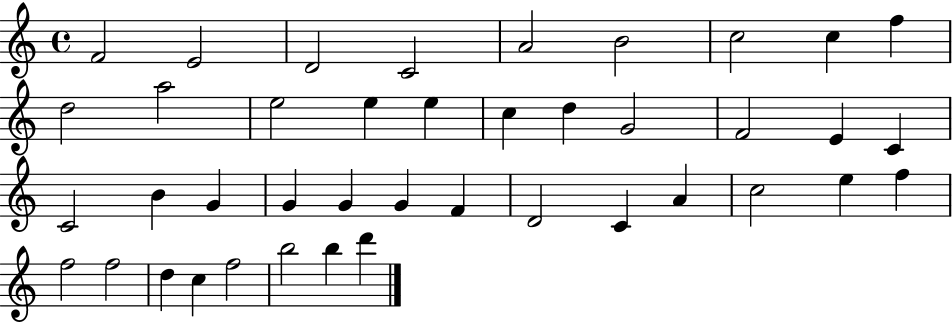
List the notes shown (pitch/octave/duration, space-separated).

F4/h E4/h D4/h C4/h A4/h B4/h C5/h C5/q F5/q D5/h A5/h E5/h E5/q E5/q C5/q D5/q G4/h F4/h E4/q C4/q C4/h B4/q G4/q G4/q G4/q G4/q F4/q D4/h C4/q A4/q C5/h E5/q F5/q F5/h F5/h D5/q C5/q F5/h B5/h B5/q D6/q